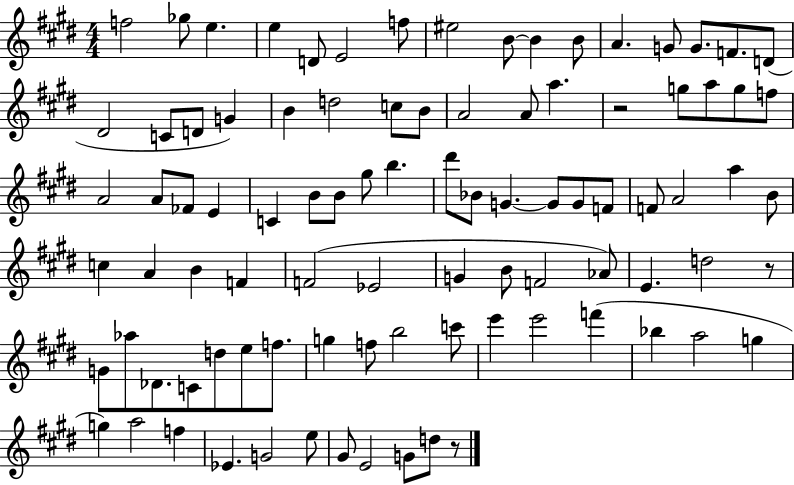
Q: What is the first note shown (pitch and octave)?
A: F5